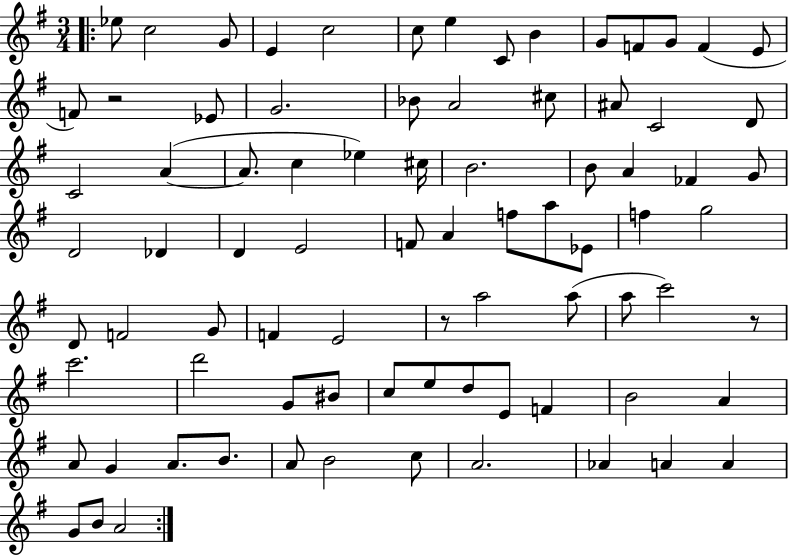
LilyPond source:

{
  \clef treble
  \numericTimeSignature
  \time 3/4
  \key g \major
  \repeat volta 2 { \bar ".|:" ees''8 c''2 g'8 | e'4 c''2 | c''8 e''4 c'8 b'4 | g'8 f'8 g'8 f'4( e'8 | \break f'8) r2 ees'8 | g'2. | bes'8 a'2 cis''8 | ais'8 c'2 d'8 | \break c'2 a'4~( | a'8. c''4 ees''4) cis''16 | b'2. | b'8 a'4 fes'4 g'8 | \break d'2 des'4 | d'4 e'2 | f'8 a'4 f''8 a''8 ees'8 | f''4 g''2 | \break d'8 f'2 g'8 | f'4 e'2 | r8 a''2 a''8( | a''8 c'''2) r8 | \break c'''2. | d'''2 g'8 bis'8 | c''8 e''8 d''8 e'8 f'4 | b'2 a'4 | \break a'8 g'4 a'8. b'8. | a'8 b'2 c''8 | a'2. | aes'4 a'4 a'4 | \break g'8 b'8 a'2 | }
}